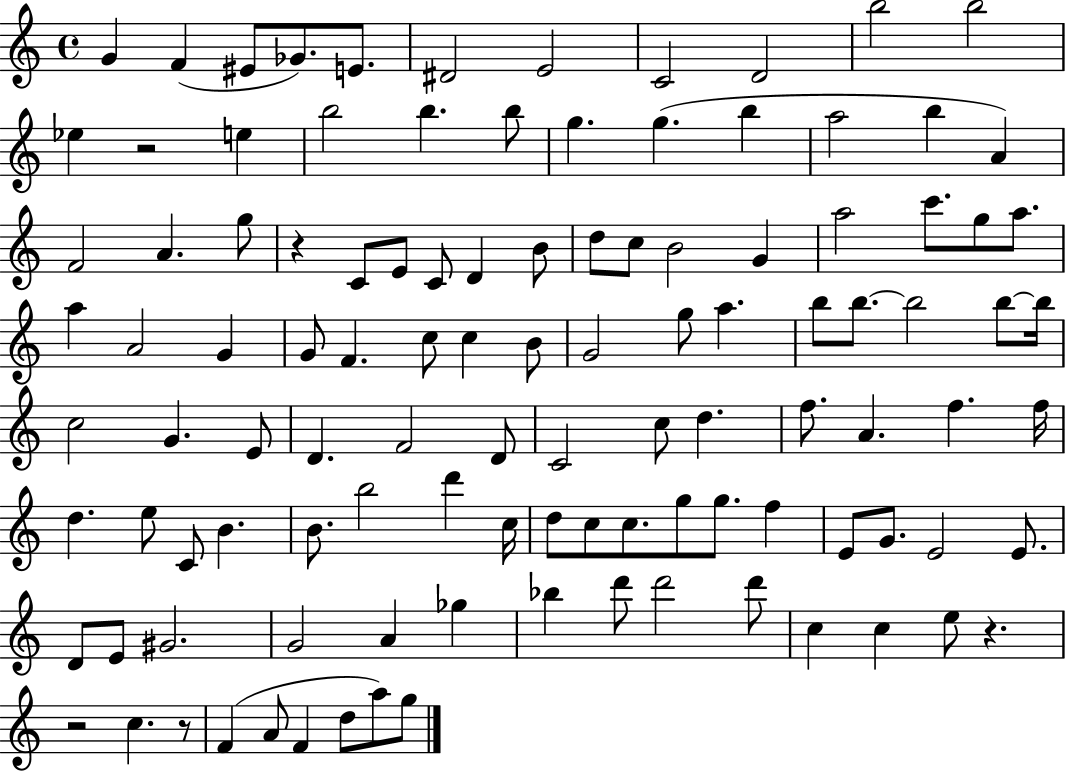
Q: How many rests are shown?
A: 5